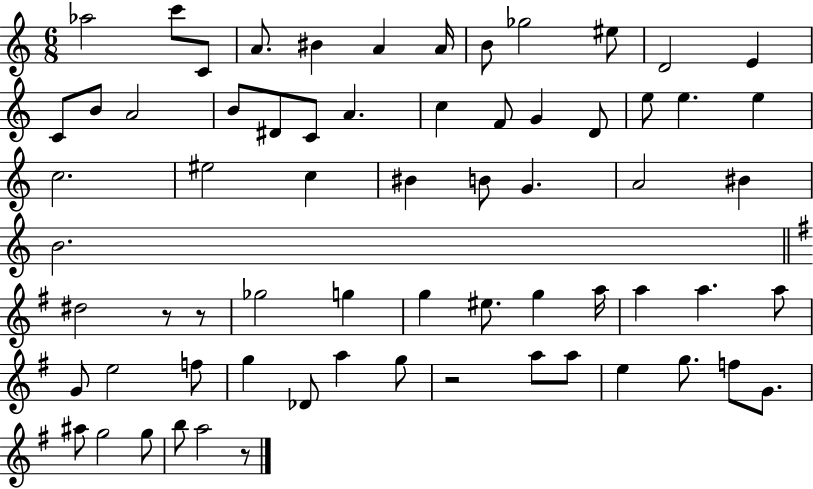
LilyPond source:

{
  \clef treble
  \numericTimeSignature
  \time 6/8
  \key c \major
  aes''2 c'''8 c'8 | a'8. bis'4 a'4 a'16 | b'8 ges''2 eis''8 | d'2 e'4 | \break c'8 b'8 a'2 | b'8 dis'8 c'8 a'4. | c''4 f'8 g'4 d'8 | e''8 e''4. e''4 | \break c''2. | eis''2 c''4 | bis'4 b'8 g'4. | a'2 bis'4 | \break b'2. | \bar "||" \break \key e \minor dis''2 r8 r8 | ges''2 g''4 | g''4 eis''8. g''4 a''16 | a''4 a''4. a''8 | \break g'8 e''2 f''8 | g''4 des'8 a''4 g''8 | r2 a''8 a''8 | e''4 g''8. f''8 g'8. | \break ais''8 g''2 g''8 | b''8 a''2 r8 | \bar "|."
}